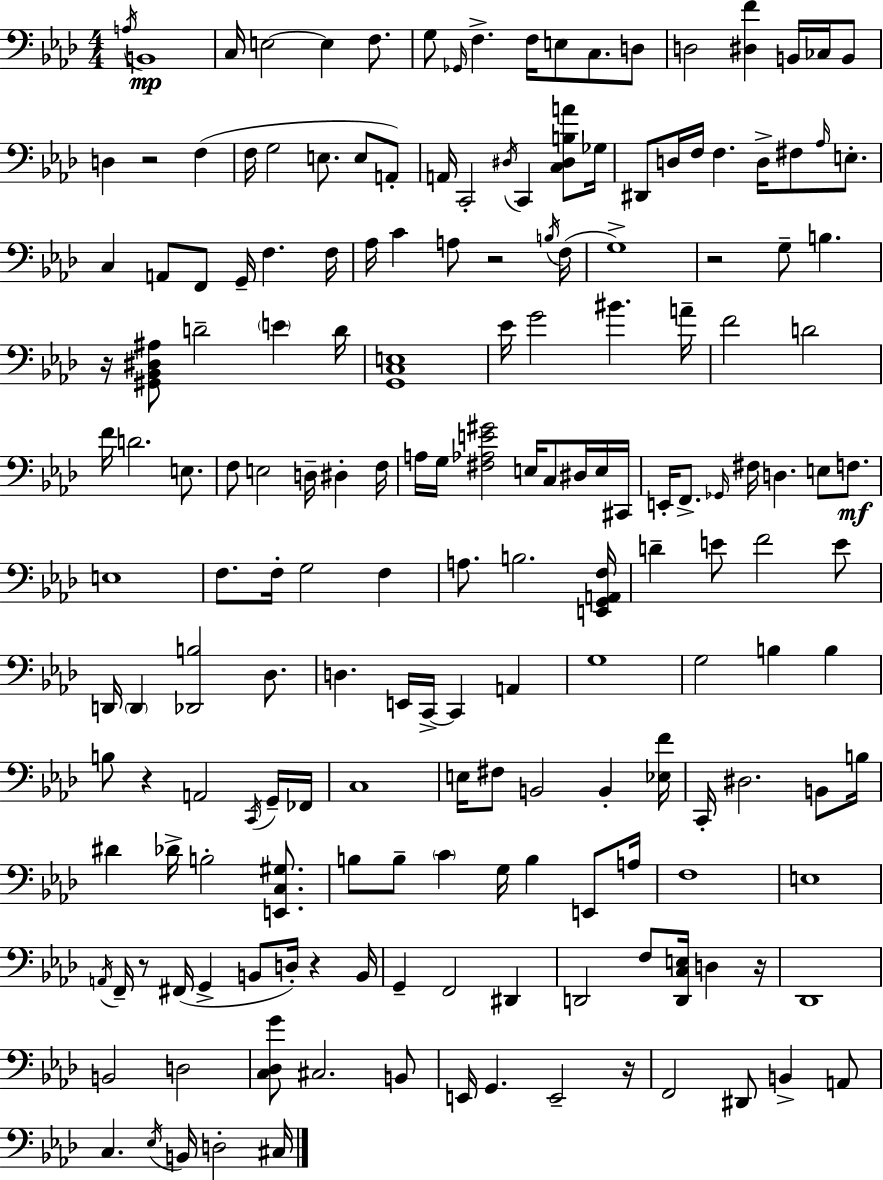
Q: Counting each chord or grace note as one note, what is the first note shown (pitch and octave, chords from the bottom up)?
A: A3